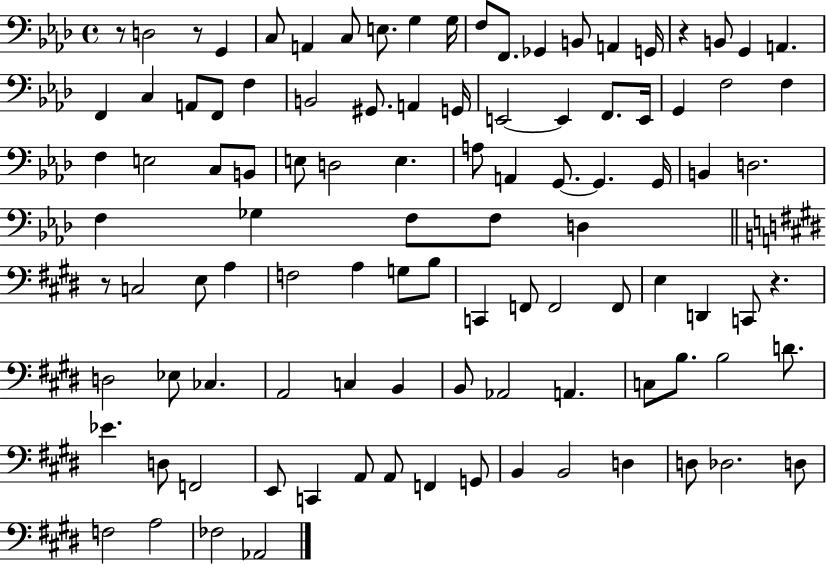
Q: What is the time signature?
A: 4/4